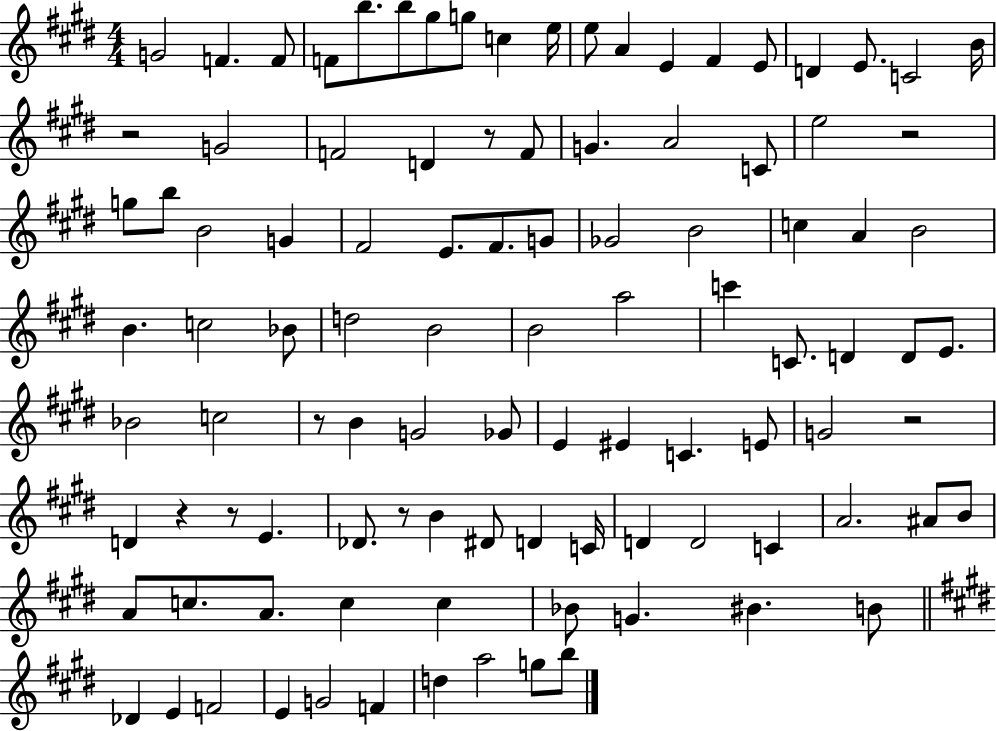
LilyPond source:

{
  \clef treble
  \numericTimeSignature
  \time 4/4
  \key e \major
  g'2 f'4. f'8 | f'8 b''8. b''8 gis''8 g''8 c''4 e''16 | e''8 a'4 e'4 fis'4 e'8 | d'4 e'8. c'2 b'16 | \break r2 g'2 | f'2 d'4 r8 f'8 | g'4. a'2 c'8 | e''2 r2 | \break g''8 b''8 b'2 g'4 | fis'2 e'8. fis'8. g'8 | ges'2 b'2 | c''4 a'4 b'2 | \break b'4. c''2 bes'8 | d''2 b'2 | b'2 a''2 | c'''4 c'8. d'4 d'8 e'8. | \break bes'2 c''2 | r8 b'4 g'2 ges'8 | e'4 eis'4 c'4. e'8 | g'2 r2 | \break d'4 r4 r8 e'4. | des'8. r8 b'4 dis'8 d'4 c'16 | d'4 d'2 c'4 | a'2. ais'8 b'8 | \break a'8 c''8. a'8. c''4 c''4 | bes'8 g'4. bis'4. b'8 | \bar "||" \break \key e \major des'4 e'4 f'2 | e'4 g'2 f'4 | d''4 a''2 g''8 b''8 | \bar "|."
}